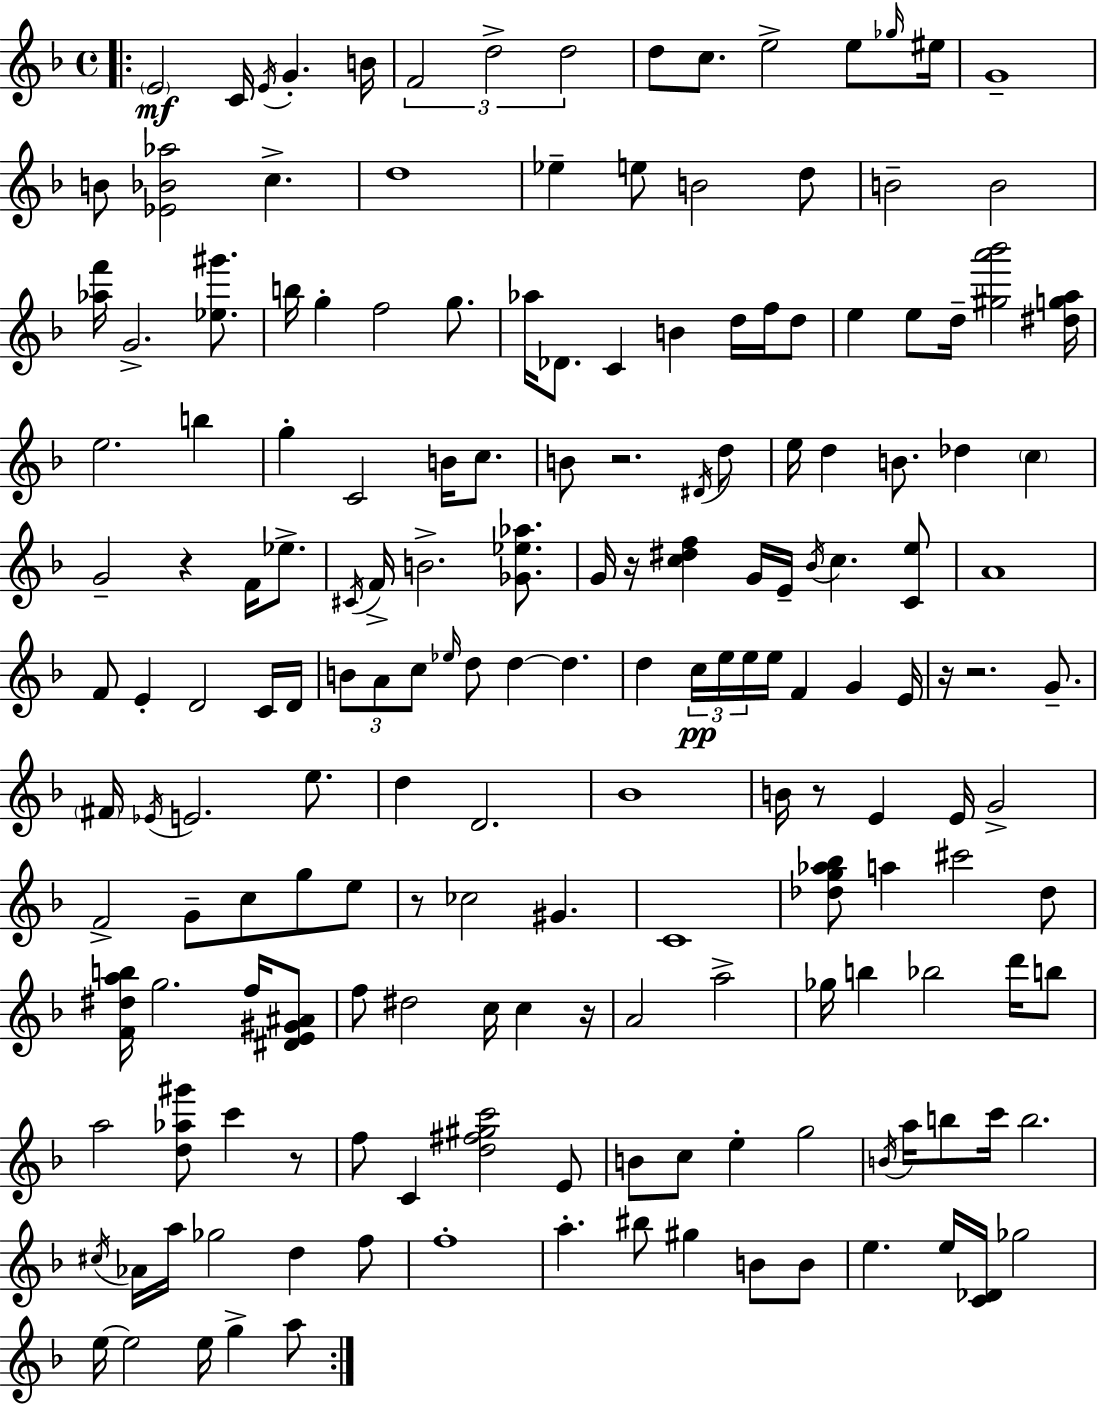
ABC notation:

X:1
T:
M:C
L:1/8
K:F
|: !mf!E4 C/2 {/E/2} .G3 =B/2 | (3F4 !accent!d4 d4 | d c3/2 !accent!e4 e {_g/2} ^e/2 | !tenuto!G8 |
=B [_E_B_a]4 !accent!c3 | d8 | !tenuto!_e2 =e =B4 d | !tenuto!=B4 =B4 |
[_af']/2 !accent!G6 [_e^g']3/2 | =b/2 .g2 f4 g3/2 | _a/2 _D3/2 C2 =B2 =d/2 f/2 =d | e2 e !tenuto!d/2 [^ga'b']4 [^d=ga]/2 |
e6 =b2 | .g2 C4 =B/2 c3/2 | =B z6 {/^D/2} =d | e/2 d2 =B3/2 _d2 c2 |
!tenuto!G4 z2 F/2 !accent!_e3/2 | {/^C/2} !accent!F/2 !accent!=B6 [_G_e_a]3/2 | G/2 z/2 [c^df]2 G/2 !tenuto!E/2 {/B/2} c3 [Ce] | A8 |
F .E2 D4 C/2 D/2 | (3=B A c {_e/2} d d2- d3 | d2 (3!pp!c/2 e/2 e/2 e/2 F2 G2 E/2 | z/2 z6 !tenuto!G3/2 |
^F/2 {/_E/2} =E6 =e3/2 | d2 D6 | B8 | =B/2 z E2 E/2 !accent!G4 |
!accent!F4 !tenuto!G c g e | z _c4 ^G3 | C8 | [_dg_ab] =a2 ^c'4 _d |
[F^da=b]/2 g6 f/2 [^DE^G^A] | f ^d4 c/2 c2 z/2 | A4 !accent!a4 | _g/2 =b2 _b4 d'/2 =b |
a4 [d_a^g'] c'2 z | f C2 [d^f^gc']4 E | =B c .e2 g4 | {/=B/2} a/2 =b c'/2 =b6 |
{/^c/2} _A/2 =a/2 _g4 d2 f | .f8 | .a3 ^b ^g2 =B =B | e3 e/2 [C_D]/2 _g4 |
e/2- e4 e/2 !accent!g2 a :|